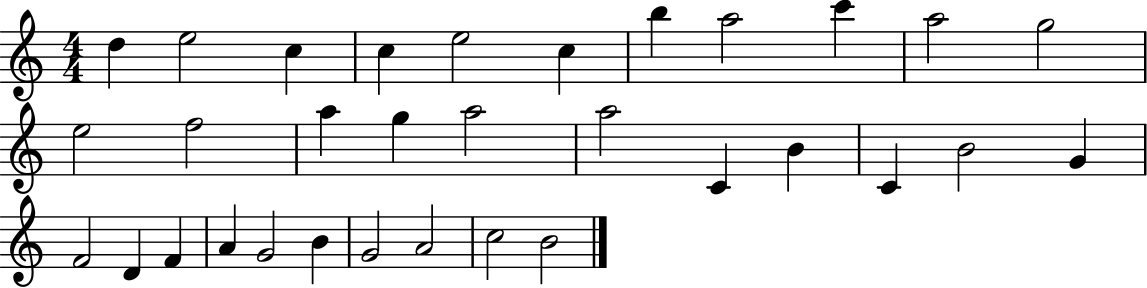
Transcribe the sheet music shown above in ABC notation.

X:1
T:
M:4/4
L:1/8
K:C
d2 e4 c2 | c2 e4 c2 | b2 a4 c'2 | a4 g4 |
e4 f4 | a2 g2 a4 | a4 C2 B2 | C2 B4 G2 |
F4 D2 F2 | A2 G4 B2 | G4 A4 | c4 B4 |]